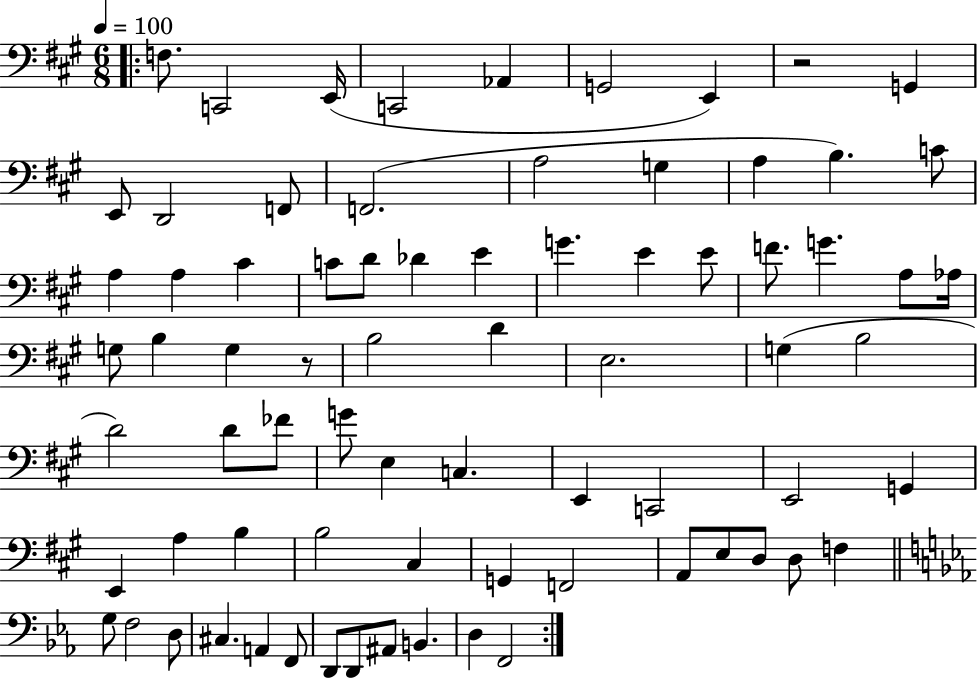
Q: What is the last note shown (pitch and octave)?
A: F2